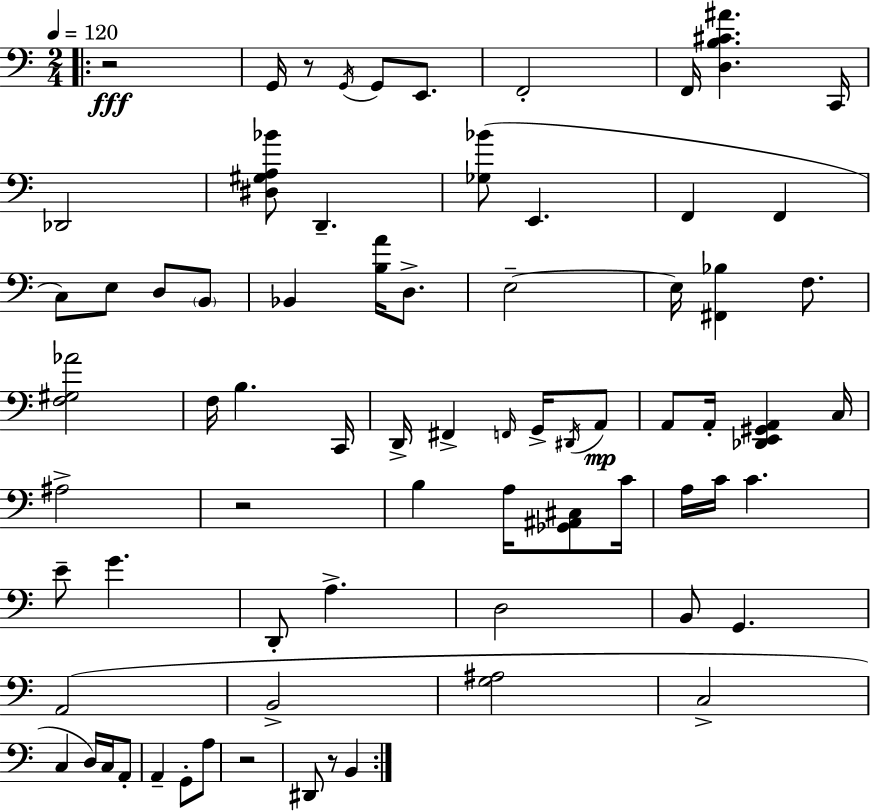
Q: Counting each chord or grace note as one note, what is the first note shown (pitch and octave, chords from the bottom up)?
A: G2